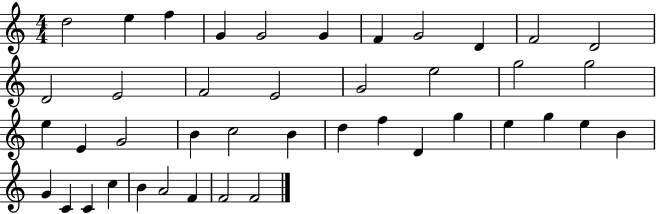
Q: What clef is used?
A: treble